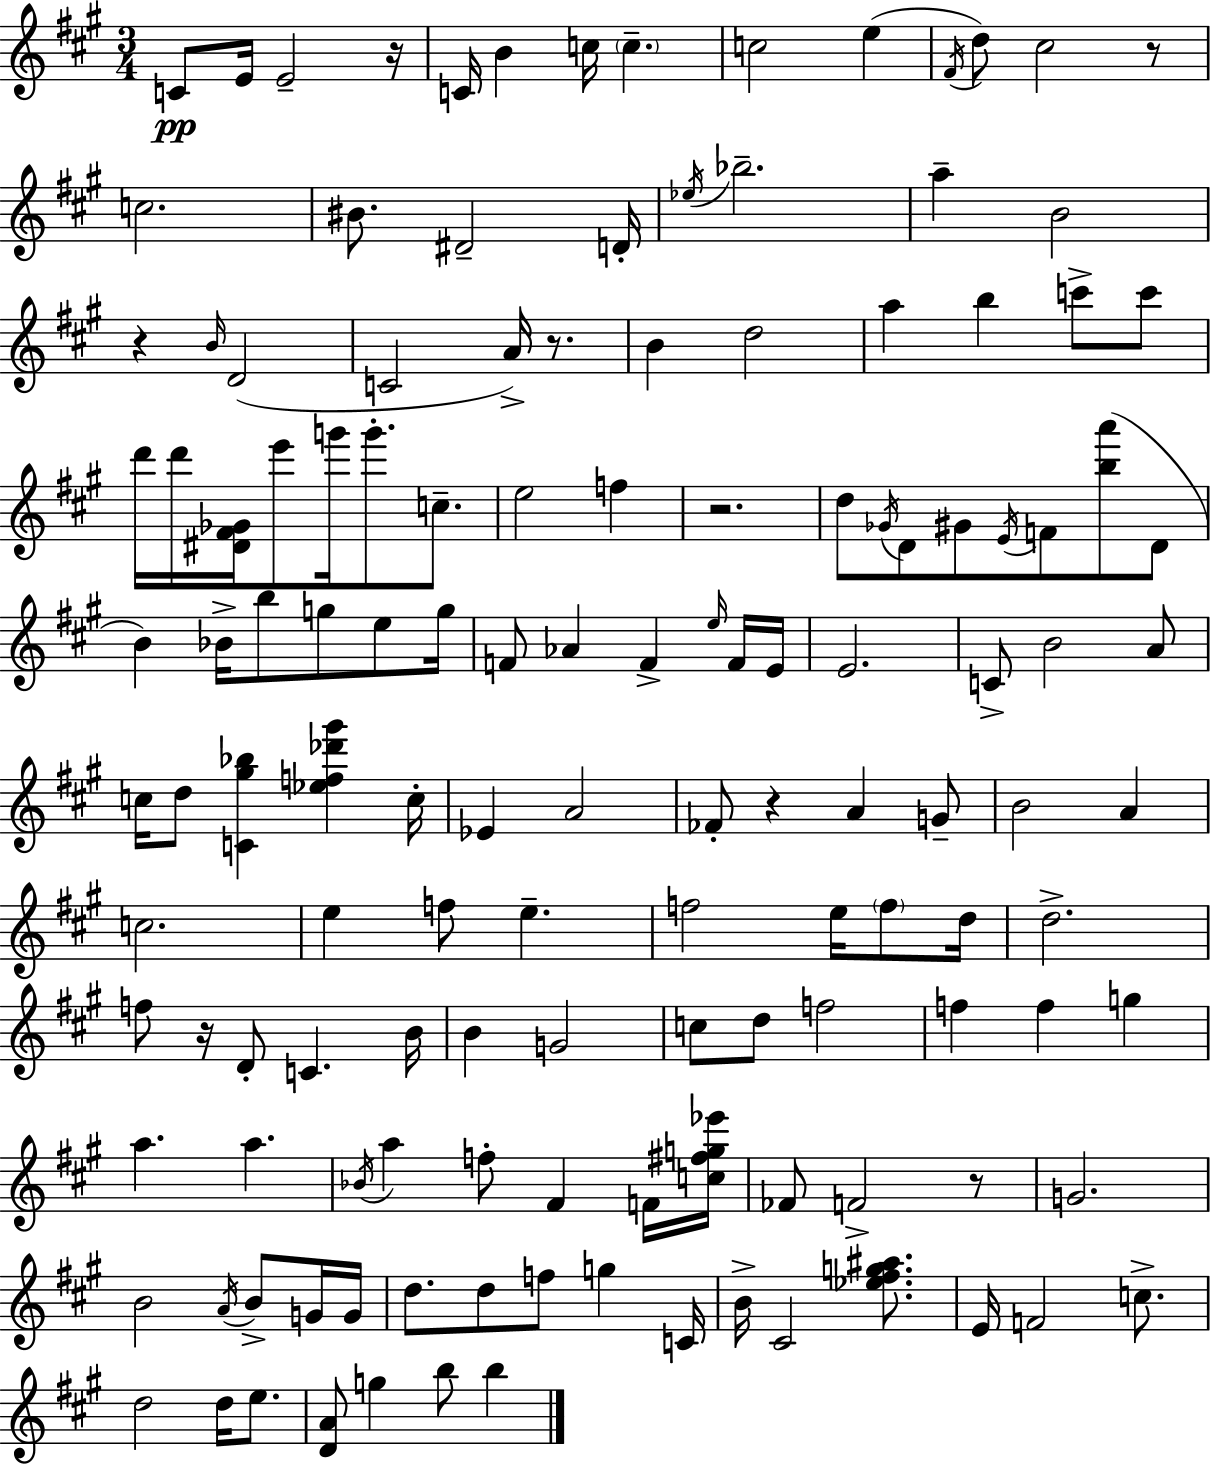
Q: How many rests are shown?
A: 8